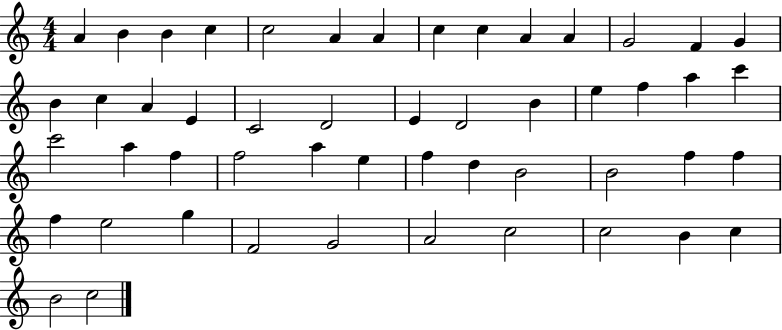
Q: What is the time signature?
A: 4/4